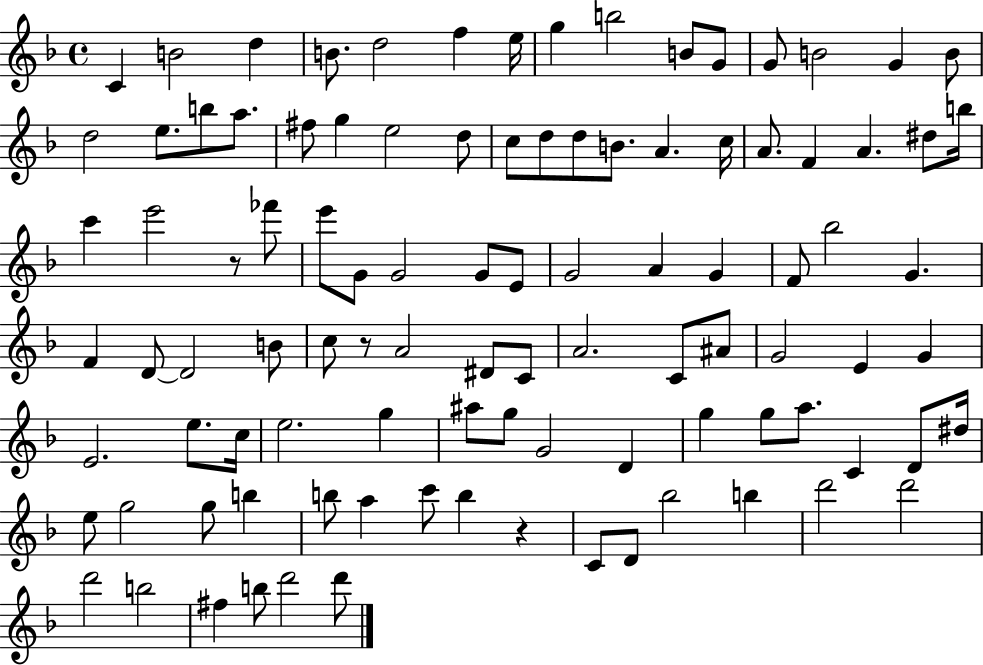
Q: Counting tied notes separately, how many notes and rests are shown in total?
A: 100